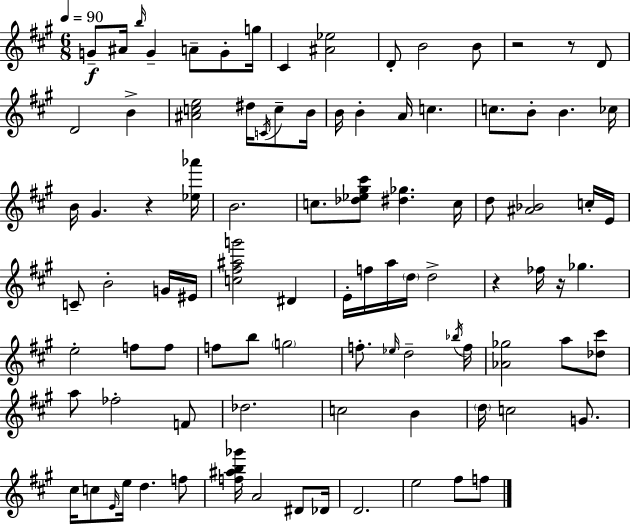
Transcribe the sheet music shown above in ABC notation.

X:1
T:
M:6/8
L:1/8
Q:1/4=90
K:A
!f!!tenuto!=G ^A/2 {b/2} !tenuto!=G2 !tenuto!=A .=G =g/2 | C2 [^A_e]4 | .D B4 B | z4 z D |
D4 !accent!B2 | [^A=ce]4 ^d/2 {/=C/2} !tenuto!=c B/2 | B/2 .B2 A/2 =c3 | =c3/2 .B B3 _c/2 |
B/2 G3 z2 [_e_a']/2 | B6 | =c3/2 [_d_eg^c'] [^d_g]3 =c/2 | d [^A_B]4 .=c/2 E/2 |
!tenuto!=C .B4 =G/2 ^E/2 | [=cf^a=g']4 ^D2 | .E/2 =f/2 a/2 d/2 !accent!d4 | z2 _f/2 z/2 _g3 |
.e4 =f =f | =f b =g4 | .=f3/2 {_e/2} !tenuto!d4 {/_b/2} =f/2 | [_A_g]4 =a [_dc'] |
a ._f4 =F | _d6 | =c4 B2 | d/2 =c4 =G3/2 |
c/2 =c {E/2} e/2 d3 =f | [=f^ab_g']/2 =A4 ^D _D/2 | D6 | e4 f =f |]